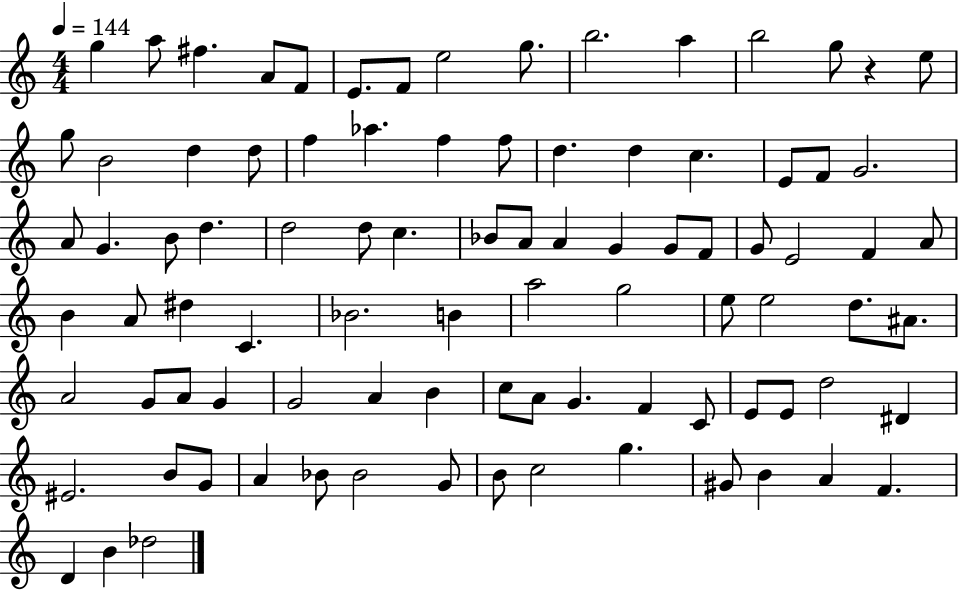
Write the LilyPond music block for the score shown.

{
  \clef treble
  \numericTimeSignature
  \time 4/4
  \key c \major
  \tempo 4 = 144
  g''4 a''8 fis''4. a'8 f'8 | e'8. f'8 e''2 g''8. | b''2. a''4 | b''2 g''8 r4 e''8 | \break g''8 b'2 d''4 d''8 | f''4 aes''4. f''4 f''8 | d''4. d''4 c''4. | e'8 f'8 g'2. | \break a'8 g'4. b'8 d''4. | d''2 d''8 c''4. | bes'8 a'8 a'4 g'4 g'8 f'8 | g'8 e'2 f'4 a'8 | \break b'4 a'8 dis''4 c'4. | bes'2. b'4 | a''2 g''2 | e''8 e''2 d''8. ais'8. | \break a'2 g'8 a'8 g'4 | g'2 a'4 b'4 | c''8 a'8 g'4. f'4 c'8 | e'8 e'8 d''2 dis'4 | \break eis'2. b'8 g'8 | a'4 bes'8 bes'2 g'8 | b'8 c''2 g''4. | gis'8 b'4 a'4 f'4. | \break d'4 b'4 des''2 | \bar "|."
}